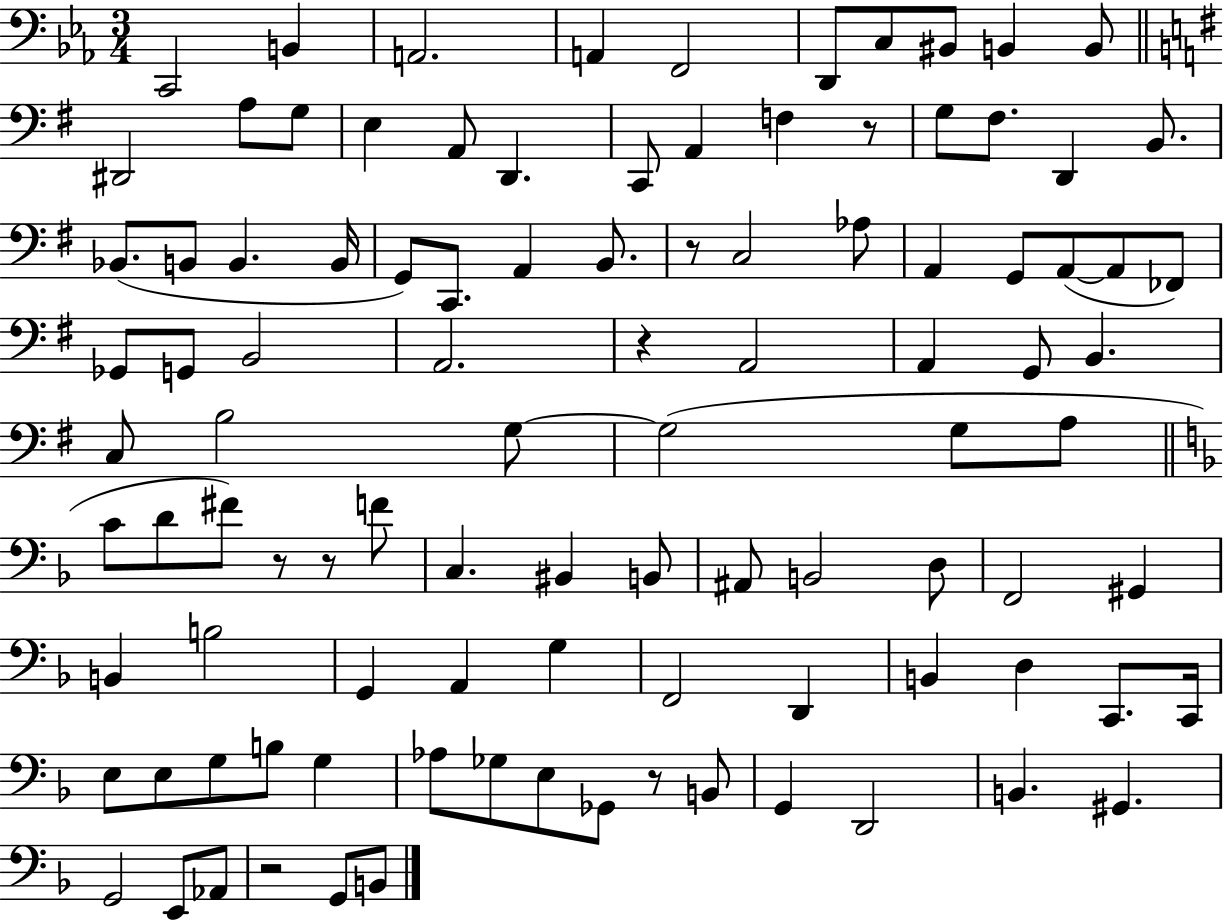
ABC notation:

X:1
T:
M:3/4
L:1/8
K:Eb clef=bass
C,,4 =B,,2 | =A,,6 | =A,,2 F,,4 | D,, C, ^B,, =B,,2 =B,, ||
K:G clef=bass
^D,,4 A, G, | E,2 A,, D,,3 | C,, A,,2 =F,2 z | G, F,3/2 D,,2 B,,3/2 |
(_B,,3/2 =B,, =B,,3 =B,,/2 | G,,) C,,3/2 A,,2 B,,3/2 | z C,4 _A, | A,,2 G,, (A,,- A,, _F,,) |
_G,, =G,, B,,4 | A,,6 | z2 A,,4 | A,,2 G,, B,,3 |
C, B,4 G,- | (G,4 G, A, ||
K:F clef=bass
C D ^F) z z =F | C,3 ^B,,2 =B,, | ^A,, =B,,4 D, | F,,4 ^G,,2 |
=B,,2 =B,4 | G,,2 A,,2 G,2 | F,,4 D,,2 | =B,,2 D,2 C,,3/2 C,,/2 |
E, E, G, =B, G,2 | _A, _G, E, _G,, z =B,, | G,,2 D,,4 | =B,,3 ^G,,3 |
G,,4 E,, _A,, | z4 G,, =B,, |]